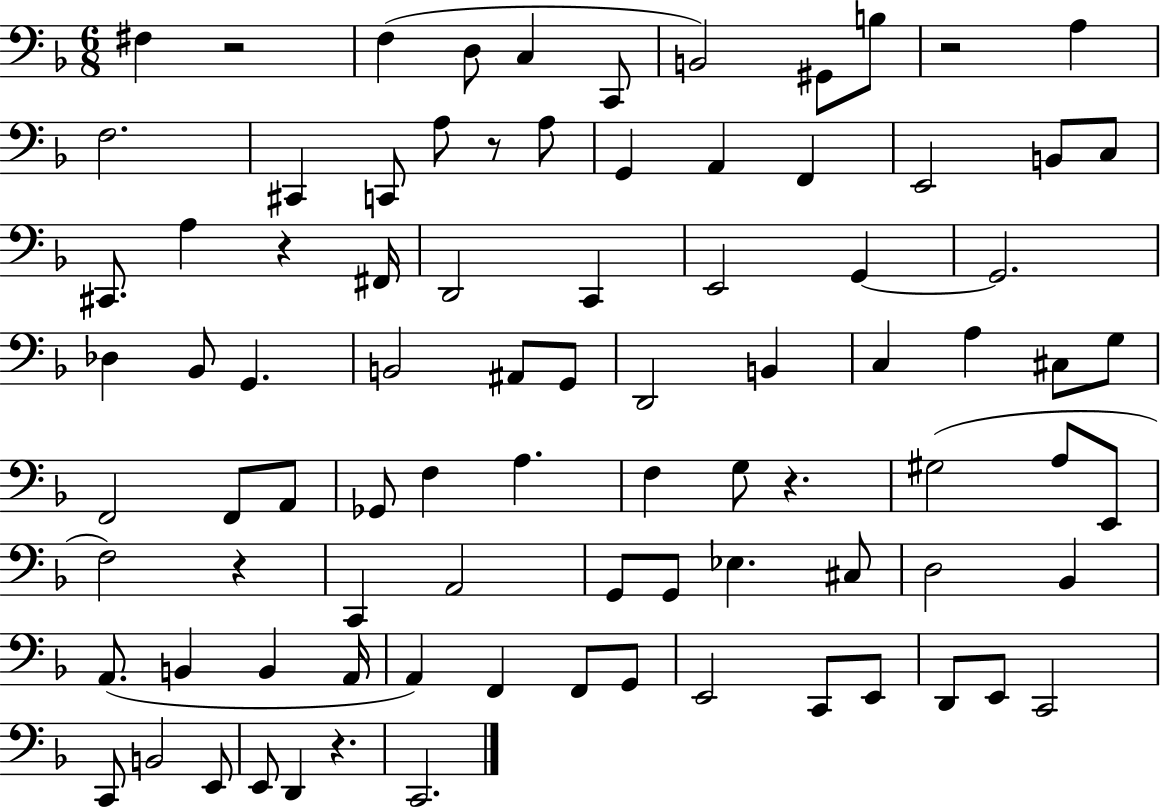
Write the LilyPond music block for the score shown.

{
  \clef bass
  \numericTimeSignature
  \time 6/8
  \key f \major
  fis4 r2 | f4( d8 c4 c,8 | b,2) gis,8 b8 | r2 a4 | \break f2. | cis,4 c,8 a8 r8 a8 | g,4 a,4 f,4 | e,2 b,8 c8 | \break cis,8. a4 r4 fis,16 | d,2 c,4 | e,2 g,4~ | g,2. | \break des4 bes,8 g,4. | b,2 ais,8 g,8 | d,2 b,4 | c4 a4 cis8 g8 | \break f,2 f,8 a,8 | ges,8 f4 a4. | f4 g8 r4. | gis2( a8 e,8 | \break f2) r4 | c,4 a,2 | g,8 g,8 ees4. cis8 | d2 bes,4 | \break a,8.( b,4 b,4 a,16 | a,4) f,4 f,8 g,8 | e,2 c,8 e,8 | d,8 e,8 c,2 | \break c,8 b,2 e,8 | e,8 d,4 r4. | c,2. | \bar "|."
}